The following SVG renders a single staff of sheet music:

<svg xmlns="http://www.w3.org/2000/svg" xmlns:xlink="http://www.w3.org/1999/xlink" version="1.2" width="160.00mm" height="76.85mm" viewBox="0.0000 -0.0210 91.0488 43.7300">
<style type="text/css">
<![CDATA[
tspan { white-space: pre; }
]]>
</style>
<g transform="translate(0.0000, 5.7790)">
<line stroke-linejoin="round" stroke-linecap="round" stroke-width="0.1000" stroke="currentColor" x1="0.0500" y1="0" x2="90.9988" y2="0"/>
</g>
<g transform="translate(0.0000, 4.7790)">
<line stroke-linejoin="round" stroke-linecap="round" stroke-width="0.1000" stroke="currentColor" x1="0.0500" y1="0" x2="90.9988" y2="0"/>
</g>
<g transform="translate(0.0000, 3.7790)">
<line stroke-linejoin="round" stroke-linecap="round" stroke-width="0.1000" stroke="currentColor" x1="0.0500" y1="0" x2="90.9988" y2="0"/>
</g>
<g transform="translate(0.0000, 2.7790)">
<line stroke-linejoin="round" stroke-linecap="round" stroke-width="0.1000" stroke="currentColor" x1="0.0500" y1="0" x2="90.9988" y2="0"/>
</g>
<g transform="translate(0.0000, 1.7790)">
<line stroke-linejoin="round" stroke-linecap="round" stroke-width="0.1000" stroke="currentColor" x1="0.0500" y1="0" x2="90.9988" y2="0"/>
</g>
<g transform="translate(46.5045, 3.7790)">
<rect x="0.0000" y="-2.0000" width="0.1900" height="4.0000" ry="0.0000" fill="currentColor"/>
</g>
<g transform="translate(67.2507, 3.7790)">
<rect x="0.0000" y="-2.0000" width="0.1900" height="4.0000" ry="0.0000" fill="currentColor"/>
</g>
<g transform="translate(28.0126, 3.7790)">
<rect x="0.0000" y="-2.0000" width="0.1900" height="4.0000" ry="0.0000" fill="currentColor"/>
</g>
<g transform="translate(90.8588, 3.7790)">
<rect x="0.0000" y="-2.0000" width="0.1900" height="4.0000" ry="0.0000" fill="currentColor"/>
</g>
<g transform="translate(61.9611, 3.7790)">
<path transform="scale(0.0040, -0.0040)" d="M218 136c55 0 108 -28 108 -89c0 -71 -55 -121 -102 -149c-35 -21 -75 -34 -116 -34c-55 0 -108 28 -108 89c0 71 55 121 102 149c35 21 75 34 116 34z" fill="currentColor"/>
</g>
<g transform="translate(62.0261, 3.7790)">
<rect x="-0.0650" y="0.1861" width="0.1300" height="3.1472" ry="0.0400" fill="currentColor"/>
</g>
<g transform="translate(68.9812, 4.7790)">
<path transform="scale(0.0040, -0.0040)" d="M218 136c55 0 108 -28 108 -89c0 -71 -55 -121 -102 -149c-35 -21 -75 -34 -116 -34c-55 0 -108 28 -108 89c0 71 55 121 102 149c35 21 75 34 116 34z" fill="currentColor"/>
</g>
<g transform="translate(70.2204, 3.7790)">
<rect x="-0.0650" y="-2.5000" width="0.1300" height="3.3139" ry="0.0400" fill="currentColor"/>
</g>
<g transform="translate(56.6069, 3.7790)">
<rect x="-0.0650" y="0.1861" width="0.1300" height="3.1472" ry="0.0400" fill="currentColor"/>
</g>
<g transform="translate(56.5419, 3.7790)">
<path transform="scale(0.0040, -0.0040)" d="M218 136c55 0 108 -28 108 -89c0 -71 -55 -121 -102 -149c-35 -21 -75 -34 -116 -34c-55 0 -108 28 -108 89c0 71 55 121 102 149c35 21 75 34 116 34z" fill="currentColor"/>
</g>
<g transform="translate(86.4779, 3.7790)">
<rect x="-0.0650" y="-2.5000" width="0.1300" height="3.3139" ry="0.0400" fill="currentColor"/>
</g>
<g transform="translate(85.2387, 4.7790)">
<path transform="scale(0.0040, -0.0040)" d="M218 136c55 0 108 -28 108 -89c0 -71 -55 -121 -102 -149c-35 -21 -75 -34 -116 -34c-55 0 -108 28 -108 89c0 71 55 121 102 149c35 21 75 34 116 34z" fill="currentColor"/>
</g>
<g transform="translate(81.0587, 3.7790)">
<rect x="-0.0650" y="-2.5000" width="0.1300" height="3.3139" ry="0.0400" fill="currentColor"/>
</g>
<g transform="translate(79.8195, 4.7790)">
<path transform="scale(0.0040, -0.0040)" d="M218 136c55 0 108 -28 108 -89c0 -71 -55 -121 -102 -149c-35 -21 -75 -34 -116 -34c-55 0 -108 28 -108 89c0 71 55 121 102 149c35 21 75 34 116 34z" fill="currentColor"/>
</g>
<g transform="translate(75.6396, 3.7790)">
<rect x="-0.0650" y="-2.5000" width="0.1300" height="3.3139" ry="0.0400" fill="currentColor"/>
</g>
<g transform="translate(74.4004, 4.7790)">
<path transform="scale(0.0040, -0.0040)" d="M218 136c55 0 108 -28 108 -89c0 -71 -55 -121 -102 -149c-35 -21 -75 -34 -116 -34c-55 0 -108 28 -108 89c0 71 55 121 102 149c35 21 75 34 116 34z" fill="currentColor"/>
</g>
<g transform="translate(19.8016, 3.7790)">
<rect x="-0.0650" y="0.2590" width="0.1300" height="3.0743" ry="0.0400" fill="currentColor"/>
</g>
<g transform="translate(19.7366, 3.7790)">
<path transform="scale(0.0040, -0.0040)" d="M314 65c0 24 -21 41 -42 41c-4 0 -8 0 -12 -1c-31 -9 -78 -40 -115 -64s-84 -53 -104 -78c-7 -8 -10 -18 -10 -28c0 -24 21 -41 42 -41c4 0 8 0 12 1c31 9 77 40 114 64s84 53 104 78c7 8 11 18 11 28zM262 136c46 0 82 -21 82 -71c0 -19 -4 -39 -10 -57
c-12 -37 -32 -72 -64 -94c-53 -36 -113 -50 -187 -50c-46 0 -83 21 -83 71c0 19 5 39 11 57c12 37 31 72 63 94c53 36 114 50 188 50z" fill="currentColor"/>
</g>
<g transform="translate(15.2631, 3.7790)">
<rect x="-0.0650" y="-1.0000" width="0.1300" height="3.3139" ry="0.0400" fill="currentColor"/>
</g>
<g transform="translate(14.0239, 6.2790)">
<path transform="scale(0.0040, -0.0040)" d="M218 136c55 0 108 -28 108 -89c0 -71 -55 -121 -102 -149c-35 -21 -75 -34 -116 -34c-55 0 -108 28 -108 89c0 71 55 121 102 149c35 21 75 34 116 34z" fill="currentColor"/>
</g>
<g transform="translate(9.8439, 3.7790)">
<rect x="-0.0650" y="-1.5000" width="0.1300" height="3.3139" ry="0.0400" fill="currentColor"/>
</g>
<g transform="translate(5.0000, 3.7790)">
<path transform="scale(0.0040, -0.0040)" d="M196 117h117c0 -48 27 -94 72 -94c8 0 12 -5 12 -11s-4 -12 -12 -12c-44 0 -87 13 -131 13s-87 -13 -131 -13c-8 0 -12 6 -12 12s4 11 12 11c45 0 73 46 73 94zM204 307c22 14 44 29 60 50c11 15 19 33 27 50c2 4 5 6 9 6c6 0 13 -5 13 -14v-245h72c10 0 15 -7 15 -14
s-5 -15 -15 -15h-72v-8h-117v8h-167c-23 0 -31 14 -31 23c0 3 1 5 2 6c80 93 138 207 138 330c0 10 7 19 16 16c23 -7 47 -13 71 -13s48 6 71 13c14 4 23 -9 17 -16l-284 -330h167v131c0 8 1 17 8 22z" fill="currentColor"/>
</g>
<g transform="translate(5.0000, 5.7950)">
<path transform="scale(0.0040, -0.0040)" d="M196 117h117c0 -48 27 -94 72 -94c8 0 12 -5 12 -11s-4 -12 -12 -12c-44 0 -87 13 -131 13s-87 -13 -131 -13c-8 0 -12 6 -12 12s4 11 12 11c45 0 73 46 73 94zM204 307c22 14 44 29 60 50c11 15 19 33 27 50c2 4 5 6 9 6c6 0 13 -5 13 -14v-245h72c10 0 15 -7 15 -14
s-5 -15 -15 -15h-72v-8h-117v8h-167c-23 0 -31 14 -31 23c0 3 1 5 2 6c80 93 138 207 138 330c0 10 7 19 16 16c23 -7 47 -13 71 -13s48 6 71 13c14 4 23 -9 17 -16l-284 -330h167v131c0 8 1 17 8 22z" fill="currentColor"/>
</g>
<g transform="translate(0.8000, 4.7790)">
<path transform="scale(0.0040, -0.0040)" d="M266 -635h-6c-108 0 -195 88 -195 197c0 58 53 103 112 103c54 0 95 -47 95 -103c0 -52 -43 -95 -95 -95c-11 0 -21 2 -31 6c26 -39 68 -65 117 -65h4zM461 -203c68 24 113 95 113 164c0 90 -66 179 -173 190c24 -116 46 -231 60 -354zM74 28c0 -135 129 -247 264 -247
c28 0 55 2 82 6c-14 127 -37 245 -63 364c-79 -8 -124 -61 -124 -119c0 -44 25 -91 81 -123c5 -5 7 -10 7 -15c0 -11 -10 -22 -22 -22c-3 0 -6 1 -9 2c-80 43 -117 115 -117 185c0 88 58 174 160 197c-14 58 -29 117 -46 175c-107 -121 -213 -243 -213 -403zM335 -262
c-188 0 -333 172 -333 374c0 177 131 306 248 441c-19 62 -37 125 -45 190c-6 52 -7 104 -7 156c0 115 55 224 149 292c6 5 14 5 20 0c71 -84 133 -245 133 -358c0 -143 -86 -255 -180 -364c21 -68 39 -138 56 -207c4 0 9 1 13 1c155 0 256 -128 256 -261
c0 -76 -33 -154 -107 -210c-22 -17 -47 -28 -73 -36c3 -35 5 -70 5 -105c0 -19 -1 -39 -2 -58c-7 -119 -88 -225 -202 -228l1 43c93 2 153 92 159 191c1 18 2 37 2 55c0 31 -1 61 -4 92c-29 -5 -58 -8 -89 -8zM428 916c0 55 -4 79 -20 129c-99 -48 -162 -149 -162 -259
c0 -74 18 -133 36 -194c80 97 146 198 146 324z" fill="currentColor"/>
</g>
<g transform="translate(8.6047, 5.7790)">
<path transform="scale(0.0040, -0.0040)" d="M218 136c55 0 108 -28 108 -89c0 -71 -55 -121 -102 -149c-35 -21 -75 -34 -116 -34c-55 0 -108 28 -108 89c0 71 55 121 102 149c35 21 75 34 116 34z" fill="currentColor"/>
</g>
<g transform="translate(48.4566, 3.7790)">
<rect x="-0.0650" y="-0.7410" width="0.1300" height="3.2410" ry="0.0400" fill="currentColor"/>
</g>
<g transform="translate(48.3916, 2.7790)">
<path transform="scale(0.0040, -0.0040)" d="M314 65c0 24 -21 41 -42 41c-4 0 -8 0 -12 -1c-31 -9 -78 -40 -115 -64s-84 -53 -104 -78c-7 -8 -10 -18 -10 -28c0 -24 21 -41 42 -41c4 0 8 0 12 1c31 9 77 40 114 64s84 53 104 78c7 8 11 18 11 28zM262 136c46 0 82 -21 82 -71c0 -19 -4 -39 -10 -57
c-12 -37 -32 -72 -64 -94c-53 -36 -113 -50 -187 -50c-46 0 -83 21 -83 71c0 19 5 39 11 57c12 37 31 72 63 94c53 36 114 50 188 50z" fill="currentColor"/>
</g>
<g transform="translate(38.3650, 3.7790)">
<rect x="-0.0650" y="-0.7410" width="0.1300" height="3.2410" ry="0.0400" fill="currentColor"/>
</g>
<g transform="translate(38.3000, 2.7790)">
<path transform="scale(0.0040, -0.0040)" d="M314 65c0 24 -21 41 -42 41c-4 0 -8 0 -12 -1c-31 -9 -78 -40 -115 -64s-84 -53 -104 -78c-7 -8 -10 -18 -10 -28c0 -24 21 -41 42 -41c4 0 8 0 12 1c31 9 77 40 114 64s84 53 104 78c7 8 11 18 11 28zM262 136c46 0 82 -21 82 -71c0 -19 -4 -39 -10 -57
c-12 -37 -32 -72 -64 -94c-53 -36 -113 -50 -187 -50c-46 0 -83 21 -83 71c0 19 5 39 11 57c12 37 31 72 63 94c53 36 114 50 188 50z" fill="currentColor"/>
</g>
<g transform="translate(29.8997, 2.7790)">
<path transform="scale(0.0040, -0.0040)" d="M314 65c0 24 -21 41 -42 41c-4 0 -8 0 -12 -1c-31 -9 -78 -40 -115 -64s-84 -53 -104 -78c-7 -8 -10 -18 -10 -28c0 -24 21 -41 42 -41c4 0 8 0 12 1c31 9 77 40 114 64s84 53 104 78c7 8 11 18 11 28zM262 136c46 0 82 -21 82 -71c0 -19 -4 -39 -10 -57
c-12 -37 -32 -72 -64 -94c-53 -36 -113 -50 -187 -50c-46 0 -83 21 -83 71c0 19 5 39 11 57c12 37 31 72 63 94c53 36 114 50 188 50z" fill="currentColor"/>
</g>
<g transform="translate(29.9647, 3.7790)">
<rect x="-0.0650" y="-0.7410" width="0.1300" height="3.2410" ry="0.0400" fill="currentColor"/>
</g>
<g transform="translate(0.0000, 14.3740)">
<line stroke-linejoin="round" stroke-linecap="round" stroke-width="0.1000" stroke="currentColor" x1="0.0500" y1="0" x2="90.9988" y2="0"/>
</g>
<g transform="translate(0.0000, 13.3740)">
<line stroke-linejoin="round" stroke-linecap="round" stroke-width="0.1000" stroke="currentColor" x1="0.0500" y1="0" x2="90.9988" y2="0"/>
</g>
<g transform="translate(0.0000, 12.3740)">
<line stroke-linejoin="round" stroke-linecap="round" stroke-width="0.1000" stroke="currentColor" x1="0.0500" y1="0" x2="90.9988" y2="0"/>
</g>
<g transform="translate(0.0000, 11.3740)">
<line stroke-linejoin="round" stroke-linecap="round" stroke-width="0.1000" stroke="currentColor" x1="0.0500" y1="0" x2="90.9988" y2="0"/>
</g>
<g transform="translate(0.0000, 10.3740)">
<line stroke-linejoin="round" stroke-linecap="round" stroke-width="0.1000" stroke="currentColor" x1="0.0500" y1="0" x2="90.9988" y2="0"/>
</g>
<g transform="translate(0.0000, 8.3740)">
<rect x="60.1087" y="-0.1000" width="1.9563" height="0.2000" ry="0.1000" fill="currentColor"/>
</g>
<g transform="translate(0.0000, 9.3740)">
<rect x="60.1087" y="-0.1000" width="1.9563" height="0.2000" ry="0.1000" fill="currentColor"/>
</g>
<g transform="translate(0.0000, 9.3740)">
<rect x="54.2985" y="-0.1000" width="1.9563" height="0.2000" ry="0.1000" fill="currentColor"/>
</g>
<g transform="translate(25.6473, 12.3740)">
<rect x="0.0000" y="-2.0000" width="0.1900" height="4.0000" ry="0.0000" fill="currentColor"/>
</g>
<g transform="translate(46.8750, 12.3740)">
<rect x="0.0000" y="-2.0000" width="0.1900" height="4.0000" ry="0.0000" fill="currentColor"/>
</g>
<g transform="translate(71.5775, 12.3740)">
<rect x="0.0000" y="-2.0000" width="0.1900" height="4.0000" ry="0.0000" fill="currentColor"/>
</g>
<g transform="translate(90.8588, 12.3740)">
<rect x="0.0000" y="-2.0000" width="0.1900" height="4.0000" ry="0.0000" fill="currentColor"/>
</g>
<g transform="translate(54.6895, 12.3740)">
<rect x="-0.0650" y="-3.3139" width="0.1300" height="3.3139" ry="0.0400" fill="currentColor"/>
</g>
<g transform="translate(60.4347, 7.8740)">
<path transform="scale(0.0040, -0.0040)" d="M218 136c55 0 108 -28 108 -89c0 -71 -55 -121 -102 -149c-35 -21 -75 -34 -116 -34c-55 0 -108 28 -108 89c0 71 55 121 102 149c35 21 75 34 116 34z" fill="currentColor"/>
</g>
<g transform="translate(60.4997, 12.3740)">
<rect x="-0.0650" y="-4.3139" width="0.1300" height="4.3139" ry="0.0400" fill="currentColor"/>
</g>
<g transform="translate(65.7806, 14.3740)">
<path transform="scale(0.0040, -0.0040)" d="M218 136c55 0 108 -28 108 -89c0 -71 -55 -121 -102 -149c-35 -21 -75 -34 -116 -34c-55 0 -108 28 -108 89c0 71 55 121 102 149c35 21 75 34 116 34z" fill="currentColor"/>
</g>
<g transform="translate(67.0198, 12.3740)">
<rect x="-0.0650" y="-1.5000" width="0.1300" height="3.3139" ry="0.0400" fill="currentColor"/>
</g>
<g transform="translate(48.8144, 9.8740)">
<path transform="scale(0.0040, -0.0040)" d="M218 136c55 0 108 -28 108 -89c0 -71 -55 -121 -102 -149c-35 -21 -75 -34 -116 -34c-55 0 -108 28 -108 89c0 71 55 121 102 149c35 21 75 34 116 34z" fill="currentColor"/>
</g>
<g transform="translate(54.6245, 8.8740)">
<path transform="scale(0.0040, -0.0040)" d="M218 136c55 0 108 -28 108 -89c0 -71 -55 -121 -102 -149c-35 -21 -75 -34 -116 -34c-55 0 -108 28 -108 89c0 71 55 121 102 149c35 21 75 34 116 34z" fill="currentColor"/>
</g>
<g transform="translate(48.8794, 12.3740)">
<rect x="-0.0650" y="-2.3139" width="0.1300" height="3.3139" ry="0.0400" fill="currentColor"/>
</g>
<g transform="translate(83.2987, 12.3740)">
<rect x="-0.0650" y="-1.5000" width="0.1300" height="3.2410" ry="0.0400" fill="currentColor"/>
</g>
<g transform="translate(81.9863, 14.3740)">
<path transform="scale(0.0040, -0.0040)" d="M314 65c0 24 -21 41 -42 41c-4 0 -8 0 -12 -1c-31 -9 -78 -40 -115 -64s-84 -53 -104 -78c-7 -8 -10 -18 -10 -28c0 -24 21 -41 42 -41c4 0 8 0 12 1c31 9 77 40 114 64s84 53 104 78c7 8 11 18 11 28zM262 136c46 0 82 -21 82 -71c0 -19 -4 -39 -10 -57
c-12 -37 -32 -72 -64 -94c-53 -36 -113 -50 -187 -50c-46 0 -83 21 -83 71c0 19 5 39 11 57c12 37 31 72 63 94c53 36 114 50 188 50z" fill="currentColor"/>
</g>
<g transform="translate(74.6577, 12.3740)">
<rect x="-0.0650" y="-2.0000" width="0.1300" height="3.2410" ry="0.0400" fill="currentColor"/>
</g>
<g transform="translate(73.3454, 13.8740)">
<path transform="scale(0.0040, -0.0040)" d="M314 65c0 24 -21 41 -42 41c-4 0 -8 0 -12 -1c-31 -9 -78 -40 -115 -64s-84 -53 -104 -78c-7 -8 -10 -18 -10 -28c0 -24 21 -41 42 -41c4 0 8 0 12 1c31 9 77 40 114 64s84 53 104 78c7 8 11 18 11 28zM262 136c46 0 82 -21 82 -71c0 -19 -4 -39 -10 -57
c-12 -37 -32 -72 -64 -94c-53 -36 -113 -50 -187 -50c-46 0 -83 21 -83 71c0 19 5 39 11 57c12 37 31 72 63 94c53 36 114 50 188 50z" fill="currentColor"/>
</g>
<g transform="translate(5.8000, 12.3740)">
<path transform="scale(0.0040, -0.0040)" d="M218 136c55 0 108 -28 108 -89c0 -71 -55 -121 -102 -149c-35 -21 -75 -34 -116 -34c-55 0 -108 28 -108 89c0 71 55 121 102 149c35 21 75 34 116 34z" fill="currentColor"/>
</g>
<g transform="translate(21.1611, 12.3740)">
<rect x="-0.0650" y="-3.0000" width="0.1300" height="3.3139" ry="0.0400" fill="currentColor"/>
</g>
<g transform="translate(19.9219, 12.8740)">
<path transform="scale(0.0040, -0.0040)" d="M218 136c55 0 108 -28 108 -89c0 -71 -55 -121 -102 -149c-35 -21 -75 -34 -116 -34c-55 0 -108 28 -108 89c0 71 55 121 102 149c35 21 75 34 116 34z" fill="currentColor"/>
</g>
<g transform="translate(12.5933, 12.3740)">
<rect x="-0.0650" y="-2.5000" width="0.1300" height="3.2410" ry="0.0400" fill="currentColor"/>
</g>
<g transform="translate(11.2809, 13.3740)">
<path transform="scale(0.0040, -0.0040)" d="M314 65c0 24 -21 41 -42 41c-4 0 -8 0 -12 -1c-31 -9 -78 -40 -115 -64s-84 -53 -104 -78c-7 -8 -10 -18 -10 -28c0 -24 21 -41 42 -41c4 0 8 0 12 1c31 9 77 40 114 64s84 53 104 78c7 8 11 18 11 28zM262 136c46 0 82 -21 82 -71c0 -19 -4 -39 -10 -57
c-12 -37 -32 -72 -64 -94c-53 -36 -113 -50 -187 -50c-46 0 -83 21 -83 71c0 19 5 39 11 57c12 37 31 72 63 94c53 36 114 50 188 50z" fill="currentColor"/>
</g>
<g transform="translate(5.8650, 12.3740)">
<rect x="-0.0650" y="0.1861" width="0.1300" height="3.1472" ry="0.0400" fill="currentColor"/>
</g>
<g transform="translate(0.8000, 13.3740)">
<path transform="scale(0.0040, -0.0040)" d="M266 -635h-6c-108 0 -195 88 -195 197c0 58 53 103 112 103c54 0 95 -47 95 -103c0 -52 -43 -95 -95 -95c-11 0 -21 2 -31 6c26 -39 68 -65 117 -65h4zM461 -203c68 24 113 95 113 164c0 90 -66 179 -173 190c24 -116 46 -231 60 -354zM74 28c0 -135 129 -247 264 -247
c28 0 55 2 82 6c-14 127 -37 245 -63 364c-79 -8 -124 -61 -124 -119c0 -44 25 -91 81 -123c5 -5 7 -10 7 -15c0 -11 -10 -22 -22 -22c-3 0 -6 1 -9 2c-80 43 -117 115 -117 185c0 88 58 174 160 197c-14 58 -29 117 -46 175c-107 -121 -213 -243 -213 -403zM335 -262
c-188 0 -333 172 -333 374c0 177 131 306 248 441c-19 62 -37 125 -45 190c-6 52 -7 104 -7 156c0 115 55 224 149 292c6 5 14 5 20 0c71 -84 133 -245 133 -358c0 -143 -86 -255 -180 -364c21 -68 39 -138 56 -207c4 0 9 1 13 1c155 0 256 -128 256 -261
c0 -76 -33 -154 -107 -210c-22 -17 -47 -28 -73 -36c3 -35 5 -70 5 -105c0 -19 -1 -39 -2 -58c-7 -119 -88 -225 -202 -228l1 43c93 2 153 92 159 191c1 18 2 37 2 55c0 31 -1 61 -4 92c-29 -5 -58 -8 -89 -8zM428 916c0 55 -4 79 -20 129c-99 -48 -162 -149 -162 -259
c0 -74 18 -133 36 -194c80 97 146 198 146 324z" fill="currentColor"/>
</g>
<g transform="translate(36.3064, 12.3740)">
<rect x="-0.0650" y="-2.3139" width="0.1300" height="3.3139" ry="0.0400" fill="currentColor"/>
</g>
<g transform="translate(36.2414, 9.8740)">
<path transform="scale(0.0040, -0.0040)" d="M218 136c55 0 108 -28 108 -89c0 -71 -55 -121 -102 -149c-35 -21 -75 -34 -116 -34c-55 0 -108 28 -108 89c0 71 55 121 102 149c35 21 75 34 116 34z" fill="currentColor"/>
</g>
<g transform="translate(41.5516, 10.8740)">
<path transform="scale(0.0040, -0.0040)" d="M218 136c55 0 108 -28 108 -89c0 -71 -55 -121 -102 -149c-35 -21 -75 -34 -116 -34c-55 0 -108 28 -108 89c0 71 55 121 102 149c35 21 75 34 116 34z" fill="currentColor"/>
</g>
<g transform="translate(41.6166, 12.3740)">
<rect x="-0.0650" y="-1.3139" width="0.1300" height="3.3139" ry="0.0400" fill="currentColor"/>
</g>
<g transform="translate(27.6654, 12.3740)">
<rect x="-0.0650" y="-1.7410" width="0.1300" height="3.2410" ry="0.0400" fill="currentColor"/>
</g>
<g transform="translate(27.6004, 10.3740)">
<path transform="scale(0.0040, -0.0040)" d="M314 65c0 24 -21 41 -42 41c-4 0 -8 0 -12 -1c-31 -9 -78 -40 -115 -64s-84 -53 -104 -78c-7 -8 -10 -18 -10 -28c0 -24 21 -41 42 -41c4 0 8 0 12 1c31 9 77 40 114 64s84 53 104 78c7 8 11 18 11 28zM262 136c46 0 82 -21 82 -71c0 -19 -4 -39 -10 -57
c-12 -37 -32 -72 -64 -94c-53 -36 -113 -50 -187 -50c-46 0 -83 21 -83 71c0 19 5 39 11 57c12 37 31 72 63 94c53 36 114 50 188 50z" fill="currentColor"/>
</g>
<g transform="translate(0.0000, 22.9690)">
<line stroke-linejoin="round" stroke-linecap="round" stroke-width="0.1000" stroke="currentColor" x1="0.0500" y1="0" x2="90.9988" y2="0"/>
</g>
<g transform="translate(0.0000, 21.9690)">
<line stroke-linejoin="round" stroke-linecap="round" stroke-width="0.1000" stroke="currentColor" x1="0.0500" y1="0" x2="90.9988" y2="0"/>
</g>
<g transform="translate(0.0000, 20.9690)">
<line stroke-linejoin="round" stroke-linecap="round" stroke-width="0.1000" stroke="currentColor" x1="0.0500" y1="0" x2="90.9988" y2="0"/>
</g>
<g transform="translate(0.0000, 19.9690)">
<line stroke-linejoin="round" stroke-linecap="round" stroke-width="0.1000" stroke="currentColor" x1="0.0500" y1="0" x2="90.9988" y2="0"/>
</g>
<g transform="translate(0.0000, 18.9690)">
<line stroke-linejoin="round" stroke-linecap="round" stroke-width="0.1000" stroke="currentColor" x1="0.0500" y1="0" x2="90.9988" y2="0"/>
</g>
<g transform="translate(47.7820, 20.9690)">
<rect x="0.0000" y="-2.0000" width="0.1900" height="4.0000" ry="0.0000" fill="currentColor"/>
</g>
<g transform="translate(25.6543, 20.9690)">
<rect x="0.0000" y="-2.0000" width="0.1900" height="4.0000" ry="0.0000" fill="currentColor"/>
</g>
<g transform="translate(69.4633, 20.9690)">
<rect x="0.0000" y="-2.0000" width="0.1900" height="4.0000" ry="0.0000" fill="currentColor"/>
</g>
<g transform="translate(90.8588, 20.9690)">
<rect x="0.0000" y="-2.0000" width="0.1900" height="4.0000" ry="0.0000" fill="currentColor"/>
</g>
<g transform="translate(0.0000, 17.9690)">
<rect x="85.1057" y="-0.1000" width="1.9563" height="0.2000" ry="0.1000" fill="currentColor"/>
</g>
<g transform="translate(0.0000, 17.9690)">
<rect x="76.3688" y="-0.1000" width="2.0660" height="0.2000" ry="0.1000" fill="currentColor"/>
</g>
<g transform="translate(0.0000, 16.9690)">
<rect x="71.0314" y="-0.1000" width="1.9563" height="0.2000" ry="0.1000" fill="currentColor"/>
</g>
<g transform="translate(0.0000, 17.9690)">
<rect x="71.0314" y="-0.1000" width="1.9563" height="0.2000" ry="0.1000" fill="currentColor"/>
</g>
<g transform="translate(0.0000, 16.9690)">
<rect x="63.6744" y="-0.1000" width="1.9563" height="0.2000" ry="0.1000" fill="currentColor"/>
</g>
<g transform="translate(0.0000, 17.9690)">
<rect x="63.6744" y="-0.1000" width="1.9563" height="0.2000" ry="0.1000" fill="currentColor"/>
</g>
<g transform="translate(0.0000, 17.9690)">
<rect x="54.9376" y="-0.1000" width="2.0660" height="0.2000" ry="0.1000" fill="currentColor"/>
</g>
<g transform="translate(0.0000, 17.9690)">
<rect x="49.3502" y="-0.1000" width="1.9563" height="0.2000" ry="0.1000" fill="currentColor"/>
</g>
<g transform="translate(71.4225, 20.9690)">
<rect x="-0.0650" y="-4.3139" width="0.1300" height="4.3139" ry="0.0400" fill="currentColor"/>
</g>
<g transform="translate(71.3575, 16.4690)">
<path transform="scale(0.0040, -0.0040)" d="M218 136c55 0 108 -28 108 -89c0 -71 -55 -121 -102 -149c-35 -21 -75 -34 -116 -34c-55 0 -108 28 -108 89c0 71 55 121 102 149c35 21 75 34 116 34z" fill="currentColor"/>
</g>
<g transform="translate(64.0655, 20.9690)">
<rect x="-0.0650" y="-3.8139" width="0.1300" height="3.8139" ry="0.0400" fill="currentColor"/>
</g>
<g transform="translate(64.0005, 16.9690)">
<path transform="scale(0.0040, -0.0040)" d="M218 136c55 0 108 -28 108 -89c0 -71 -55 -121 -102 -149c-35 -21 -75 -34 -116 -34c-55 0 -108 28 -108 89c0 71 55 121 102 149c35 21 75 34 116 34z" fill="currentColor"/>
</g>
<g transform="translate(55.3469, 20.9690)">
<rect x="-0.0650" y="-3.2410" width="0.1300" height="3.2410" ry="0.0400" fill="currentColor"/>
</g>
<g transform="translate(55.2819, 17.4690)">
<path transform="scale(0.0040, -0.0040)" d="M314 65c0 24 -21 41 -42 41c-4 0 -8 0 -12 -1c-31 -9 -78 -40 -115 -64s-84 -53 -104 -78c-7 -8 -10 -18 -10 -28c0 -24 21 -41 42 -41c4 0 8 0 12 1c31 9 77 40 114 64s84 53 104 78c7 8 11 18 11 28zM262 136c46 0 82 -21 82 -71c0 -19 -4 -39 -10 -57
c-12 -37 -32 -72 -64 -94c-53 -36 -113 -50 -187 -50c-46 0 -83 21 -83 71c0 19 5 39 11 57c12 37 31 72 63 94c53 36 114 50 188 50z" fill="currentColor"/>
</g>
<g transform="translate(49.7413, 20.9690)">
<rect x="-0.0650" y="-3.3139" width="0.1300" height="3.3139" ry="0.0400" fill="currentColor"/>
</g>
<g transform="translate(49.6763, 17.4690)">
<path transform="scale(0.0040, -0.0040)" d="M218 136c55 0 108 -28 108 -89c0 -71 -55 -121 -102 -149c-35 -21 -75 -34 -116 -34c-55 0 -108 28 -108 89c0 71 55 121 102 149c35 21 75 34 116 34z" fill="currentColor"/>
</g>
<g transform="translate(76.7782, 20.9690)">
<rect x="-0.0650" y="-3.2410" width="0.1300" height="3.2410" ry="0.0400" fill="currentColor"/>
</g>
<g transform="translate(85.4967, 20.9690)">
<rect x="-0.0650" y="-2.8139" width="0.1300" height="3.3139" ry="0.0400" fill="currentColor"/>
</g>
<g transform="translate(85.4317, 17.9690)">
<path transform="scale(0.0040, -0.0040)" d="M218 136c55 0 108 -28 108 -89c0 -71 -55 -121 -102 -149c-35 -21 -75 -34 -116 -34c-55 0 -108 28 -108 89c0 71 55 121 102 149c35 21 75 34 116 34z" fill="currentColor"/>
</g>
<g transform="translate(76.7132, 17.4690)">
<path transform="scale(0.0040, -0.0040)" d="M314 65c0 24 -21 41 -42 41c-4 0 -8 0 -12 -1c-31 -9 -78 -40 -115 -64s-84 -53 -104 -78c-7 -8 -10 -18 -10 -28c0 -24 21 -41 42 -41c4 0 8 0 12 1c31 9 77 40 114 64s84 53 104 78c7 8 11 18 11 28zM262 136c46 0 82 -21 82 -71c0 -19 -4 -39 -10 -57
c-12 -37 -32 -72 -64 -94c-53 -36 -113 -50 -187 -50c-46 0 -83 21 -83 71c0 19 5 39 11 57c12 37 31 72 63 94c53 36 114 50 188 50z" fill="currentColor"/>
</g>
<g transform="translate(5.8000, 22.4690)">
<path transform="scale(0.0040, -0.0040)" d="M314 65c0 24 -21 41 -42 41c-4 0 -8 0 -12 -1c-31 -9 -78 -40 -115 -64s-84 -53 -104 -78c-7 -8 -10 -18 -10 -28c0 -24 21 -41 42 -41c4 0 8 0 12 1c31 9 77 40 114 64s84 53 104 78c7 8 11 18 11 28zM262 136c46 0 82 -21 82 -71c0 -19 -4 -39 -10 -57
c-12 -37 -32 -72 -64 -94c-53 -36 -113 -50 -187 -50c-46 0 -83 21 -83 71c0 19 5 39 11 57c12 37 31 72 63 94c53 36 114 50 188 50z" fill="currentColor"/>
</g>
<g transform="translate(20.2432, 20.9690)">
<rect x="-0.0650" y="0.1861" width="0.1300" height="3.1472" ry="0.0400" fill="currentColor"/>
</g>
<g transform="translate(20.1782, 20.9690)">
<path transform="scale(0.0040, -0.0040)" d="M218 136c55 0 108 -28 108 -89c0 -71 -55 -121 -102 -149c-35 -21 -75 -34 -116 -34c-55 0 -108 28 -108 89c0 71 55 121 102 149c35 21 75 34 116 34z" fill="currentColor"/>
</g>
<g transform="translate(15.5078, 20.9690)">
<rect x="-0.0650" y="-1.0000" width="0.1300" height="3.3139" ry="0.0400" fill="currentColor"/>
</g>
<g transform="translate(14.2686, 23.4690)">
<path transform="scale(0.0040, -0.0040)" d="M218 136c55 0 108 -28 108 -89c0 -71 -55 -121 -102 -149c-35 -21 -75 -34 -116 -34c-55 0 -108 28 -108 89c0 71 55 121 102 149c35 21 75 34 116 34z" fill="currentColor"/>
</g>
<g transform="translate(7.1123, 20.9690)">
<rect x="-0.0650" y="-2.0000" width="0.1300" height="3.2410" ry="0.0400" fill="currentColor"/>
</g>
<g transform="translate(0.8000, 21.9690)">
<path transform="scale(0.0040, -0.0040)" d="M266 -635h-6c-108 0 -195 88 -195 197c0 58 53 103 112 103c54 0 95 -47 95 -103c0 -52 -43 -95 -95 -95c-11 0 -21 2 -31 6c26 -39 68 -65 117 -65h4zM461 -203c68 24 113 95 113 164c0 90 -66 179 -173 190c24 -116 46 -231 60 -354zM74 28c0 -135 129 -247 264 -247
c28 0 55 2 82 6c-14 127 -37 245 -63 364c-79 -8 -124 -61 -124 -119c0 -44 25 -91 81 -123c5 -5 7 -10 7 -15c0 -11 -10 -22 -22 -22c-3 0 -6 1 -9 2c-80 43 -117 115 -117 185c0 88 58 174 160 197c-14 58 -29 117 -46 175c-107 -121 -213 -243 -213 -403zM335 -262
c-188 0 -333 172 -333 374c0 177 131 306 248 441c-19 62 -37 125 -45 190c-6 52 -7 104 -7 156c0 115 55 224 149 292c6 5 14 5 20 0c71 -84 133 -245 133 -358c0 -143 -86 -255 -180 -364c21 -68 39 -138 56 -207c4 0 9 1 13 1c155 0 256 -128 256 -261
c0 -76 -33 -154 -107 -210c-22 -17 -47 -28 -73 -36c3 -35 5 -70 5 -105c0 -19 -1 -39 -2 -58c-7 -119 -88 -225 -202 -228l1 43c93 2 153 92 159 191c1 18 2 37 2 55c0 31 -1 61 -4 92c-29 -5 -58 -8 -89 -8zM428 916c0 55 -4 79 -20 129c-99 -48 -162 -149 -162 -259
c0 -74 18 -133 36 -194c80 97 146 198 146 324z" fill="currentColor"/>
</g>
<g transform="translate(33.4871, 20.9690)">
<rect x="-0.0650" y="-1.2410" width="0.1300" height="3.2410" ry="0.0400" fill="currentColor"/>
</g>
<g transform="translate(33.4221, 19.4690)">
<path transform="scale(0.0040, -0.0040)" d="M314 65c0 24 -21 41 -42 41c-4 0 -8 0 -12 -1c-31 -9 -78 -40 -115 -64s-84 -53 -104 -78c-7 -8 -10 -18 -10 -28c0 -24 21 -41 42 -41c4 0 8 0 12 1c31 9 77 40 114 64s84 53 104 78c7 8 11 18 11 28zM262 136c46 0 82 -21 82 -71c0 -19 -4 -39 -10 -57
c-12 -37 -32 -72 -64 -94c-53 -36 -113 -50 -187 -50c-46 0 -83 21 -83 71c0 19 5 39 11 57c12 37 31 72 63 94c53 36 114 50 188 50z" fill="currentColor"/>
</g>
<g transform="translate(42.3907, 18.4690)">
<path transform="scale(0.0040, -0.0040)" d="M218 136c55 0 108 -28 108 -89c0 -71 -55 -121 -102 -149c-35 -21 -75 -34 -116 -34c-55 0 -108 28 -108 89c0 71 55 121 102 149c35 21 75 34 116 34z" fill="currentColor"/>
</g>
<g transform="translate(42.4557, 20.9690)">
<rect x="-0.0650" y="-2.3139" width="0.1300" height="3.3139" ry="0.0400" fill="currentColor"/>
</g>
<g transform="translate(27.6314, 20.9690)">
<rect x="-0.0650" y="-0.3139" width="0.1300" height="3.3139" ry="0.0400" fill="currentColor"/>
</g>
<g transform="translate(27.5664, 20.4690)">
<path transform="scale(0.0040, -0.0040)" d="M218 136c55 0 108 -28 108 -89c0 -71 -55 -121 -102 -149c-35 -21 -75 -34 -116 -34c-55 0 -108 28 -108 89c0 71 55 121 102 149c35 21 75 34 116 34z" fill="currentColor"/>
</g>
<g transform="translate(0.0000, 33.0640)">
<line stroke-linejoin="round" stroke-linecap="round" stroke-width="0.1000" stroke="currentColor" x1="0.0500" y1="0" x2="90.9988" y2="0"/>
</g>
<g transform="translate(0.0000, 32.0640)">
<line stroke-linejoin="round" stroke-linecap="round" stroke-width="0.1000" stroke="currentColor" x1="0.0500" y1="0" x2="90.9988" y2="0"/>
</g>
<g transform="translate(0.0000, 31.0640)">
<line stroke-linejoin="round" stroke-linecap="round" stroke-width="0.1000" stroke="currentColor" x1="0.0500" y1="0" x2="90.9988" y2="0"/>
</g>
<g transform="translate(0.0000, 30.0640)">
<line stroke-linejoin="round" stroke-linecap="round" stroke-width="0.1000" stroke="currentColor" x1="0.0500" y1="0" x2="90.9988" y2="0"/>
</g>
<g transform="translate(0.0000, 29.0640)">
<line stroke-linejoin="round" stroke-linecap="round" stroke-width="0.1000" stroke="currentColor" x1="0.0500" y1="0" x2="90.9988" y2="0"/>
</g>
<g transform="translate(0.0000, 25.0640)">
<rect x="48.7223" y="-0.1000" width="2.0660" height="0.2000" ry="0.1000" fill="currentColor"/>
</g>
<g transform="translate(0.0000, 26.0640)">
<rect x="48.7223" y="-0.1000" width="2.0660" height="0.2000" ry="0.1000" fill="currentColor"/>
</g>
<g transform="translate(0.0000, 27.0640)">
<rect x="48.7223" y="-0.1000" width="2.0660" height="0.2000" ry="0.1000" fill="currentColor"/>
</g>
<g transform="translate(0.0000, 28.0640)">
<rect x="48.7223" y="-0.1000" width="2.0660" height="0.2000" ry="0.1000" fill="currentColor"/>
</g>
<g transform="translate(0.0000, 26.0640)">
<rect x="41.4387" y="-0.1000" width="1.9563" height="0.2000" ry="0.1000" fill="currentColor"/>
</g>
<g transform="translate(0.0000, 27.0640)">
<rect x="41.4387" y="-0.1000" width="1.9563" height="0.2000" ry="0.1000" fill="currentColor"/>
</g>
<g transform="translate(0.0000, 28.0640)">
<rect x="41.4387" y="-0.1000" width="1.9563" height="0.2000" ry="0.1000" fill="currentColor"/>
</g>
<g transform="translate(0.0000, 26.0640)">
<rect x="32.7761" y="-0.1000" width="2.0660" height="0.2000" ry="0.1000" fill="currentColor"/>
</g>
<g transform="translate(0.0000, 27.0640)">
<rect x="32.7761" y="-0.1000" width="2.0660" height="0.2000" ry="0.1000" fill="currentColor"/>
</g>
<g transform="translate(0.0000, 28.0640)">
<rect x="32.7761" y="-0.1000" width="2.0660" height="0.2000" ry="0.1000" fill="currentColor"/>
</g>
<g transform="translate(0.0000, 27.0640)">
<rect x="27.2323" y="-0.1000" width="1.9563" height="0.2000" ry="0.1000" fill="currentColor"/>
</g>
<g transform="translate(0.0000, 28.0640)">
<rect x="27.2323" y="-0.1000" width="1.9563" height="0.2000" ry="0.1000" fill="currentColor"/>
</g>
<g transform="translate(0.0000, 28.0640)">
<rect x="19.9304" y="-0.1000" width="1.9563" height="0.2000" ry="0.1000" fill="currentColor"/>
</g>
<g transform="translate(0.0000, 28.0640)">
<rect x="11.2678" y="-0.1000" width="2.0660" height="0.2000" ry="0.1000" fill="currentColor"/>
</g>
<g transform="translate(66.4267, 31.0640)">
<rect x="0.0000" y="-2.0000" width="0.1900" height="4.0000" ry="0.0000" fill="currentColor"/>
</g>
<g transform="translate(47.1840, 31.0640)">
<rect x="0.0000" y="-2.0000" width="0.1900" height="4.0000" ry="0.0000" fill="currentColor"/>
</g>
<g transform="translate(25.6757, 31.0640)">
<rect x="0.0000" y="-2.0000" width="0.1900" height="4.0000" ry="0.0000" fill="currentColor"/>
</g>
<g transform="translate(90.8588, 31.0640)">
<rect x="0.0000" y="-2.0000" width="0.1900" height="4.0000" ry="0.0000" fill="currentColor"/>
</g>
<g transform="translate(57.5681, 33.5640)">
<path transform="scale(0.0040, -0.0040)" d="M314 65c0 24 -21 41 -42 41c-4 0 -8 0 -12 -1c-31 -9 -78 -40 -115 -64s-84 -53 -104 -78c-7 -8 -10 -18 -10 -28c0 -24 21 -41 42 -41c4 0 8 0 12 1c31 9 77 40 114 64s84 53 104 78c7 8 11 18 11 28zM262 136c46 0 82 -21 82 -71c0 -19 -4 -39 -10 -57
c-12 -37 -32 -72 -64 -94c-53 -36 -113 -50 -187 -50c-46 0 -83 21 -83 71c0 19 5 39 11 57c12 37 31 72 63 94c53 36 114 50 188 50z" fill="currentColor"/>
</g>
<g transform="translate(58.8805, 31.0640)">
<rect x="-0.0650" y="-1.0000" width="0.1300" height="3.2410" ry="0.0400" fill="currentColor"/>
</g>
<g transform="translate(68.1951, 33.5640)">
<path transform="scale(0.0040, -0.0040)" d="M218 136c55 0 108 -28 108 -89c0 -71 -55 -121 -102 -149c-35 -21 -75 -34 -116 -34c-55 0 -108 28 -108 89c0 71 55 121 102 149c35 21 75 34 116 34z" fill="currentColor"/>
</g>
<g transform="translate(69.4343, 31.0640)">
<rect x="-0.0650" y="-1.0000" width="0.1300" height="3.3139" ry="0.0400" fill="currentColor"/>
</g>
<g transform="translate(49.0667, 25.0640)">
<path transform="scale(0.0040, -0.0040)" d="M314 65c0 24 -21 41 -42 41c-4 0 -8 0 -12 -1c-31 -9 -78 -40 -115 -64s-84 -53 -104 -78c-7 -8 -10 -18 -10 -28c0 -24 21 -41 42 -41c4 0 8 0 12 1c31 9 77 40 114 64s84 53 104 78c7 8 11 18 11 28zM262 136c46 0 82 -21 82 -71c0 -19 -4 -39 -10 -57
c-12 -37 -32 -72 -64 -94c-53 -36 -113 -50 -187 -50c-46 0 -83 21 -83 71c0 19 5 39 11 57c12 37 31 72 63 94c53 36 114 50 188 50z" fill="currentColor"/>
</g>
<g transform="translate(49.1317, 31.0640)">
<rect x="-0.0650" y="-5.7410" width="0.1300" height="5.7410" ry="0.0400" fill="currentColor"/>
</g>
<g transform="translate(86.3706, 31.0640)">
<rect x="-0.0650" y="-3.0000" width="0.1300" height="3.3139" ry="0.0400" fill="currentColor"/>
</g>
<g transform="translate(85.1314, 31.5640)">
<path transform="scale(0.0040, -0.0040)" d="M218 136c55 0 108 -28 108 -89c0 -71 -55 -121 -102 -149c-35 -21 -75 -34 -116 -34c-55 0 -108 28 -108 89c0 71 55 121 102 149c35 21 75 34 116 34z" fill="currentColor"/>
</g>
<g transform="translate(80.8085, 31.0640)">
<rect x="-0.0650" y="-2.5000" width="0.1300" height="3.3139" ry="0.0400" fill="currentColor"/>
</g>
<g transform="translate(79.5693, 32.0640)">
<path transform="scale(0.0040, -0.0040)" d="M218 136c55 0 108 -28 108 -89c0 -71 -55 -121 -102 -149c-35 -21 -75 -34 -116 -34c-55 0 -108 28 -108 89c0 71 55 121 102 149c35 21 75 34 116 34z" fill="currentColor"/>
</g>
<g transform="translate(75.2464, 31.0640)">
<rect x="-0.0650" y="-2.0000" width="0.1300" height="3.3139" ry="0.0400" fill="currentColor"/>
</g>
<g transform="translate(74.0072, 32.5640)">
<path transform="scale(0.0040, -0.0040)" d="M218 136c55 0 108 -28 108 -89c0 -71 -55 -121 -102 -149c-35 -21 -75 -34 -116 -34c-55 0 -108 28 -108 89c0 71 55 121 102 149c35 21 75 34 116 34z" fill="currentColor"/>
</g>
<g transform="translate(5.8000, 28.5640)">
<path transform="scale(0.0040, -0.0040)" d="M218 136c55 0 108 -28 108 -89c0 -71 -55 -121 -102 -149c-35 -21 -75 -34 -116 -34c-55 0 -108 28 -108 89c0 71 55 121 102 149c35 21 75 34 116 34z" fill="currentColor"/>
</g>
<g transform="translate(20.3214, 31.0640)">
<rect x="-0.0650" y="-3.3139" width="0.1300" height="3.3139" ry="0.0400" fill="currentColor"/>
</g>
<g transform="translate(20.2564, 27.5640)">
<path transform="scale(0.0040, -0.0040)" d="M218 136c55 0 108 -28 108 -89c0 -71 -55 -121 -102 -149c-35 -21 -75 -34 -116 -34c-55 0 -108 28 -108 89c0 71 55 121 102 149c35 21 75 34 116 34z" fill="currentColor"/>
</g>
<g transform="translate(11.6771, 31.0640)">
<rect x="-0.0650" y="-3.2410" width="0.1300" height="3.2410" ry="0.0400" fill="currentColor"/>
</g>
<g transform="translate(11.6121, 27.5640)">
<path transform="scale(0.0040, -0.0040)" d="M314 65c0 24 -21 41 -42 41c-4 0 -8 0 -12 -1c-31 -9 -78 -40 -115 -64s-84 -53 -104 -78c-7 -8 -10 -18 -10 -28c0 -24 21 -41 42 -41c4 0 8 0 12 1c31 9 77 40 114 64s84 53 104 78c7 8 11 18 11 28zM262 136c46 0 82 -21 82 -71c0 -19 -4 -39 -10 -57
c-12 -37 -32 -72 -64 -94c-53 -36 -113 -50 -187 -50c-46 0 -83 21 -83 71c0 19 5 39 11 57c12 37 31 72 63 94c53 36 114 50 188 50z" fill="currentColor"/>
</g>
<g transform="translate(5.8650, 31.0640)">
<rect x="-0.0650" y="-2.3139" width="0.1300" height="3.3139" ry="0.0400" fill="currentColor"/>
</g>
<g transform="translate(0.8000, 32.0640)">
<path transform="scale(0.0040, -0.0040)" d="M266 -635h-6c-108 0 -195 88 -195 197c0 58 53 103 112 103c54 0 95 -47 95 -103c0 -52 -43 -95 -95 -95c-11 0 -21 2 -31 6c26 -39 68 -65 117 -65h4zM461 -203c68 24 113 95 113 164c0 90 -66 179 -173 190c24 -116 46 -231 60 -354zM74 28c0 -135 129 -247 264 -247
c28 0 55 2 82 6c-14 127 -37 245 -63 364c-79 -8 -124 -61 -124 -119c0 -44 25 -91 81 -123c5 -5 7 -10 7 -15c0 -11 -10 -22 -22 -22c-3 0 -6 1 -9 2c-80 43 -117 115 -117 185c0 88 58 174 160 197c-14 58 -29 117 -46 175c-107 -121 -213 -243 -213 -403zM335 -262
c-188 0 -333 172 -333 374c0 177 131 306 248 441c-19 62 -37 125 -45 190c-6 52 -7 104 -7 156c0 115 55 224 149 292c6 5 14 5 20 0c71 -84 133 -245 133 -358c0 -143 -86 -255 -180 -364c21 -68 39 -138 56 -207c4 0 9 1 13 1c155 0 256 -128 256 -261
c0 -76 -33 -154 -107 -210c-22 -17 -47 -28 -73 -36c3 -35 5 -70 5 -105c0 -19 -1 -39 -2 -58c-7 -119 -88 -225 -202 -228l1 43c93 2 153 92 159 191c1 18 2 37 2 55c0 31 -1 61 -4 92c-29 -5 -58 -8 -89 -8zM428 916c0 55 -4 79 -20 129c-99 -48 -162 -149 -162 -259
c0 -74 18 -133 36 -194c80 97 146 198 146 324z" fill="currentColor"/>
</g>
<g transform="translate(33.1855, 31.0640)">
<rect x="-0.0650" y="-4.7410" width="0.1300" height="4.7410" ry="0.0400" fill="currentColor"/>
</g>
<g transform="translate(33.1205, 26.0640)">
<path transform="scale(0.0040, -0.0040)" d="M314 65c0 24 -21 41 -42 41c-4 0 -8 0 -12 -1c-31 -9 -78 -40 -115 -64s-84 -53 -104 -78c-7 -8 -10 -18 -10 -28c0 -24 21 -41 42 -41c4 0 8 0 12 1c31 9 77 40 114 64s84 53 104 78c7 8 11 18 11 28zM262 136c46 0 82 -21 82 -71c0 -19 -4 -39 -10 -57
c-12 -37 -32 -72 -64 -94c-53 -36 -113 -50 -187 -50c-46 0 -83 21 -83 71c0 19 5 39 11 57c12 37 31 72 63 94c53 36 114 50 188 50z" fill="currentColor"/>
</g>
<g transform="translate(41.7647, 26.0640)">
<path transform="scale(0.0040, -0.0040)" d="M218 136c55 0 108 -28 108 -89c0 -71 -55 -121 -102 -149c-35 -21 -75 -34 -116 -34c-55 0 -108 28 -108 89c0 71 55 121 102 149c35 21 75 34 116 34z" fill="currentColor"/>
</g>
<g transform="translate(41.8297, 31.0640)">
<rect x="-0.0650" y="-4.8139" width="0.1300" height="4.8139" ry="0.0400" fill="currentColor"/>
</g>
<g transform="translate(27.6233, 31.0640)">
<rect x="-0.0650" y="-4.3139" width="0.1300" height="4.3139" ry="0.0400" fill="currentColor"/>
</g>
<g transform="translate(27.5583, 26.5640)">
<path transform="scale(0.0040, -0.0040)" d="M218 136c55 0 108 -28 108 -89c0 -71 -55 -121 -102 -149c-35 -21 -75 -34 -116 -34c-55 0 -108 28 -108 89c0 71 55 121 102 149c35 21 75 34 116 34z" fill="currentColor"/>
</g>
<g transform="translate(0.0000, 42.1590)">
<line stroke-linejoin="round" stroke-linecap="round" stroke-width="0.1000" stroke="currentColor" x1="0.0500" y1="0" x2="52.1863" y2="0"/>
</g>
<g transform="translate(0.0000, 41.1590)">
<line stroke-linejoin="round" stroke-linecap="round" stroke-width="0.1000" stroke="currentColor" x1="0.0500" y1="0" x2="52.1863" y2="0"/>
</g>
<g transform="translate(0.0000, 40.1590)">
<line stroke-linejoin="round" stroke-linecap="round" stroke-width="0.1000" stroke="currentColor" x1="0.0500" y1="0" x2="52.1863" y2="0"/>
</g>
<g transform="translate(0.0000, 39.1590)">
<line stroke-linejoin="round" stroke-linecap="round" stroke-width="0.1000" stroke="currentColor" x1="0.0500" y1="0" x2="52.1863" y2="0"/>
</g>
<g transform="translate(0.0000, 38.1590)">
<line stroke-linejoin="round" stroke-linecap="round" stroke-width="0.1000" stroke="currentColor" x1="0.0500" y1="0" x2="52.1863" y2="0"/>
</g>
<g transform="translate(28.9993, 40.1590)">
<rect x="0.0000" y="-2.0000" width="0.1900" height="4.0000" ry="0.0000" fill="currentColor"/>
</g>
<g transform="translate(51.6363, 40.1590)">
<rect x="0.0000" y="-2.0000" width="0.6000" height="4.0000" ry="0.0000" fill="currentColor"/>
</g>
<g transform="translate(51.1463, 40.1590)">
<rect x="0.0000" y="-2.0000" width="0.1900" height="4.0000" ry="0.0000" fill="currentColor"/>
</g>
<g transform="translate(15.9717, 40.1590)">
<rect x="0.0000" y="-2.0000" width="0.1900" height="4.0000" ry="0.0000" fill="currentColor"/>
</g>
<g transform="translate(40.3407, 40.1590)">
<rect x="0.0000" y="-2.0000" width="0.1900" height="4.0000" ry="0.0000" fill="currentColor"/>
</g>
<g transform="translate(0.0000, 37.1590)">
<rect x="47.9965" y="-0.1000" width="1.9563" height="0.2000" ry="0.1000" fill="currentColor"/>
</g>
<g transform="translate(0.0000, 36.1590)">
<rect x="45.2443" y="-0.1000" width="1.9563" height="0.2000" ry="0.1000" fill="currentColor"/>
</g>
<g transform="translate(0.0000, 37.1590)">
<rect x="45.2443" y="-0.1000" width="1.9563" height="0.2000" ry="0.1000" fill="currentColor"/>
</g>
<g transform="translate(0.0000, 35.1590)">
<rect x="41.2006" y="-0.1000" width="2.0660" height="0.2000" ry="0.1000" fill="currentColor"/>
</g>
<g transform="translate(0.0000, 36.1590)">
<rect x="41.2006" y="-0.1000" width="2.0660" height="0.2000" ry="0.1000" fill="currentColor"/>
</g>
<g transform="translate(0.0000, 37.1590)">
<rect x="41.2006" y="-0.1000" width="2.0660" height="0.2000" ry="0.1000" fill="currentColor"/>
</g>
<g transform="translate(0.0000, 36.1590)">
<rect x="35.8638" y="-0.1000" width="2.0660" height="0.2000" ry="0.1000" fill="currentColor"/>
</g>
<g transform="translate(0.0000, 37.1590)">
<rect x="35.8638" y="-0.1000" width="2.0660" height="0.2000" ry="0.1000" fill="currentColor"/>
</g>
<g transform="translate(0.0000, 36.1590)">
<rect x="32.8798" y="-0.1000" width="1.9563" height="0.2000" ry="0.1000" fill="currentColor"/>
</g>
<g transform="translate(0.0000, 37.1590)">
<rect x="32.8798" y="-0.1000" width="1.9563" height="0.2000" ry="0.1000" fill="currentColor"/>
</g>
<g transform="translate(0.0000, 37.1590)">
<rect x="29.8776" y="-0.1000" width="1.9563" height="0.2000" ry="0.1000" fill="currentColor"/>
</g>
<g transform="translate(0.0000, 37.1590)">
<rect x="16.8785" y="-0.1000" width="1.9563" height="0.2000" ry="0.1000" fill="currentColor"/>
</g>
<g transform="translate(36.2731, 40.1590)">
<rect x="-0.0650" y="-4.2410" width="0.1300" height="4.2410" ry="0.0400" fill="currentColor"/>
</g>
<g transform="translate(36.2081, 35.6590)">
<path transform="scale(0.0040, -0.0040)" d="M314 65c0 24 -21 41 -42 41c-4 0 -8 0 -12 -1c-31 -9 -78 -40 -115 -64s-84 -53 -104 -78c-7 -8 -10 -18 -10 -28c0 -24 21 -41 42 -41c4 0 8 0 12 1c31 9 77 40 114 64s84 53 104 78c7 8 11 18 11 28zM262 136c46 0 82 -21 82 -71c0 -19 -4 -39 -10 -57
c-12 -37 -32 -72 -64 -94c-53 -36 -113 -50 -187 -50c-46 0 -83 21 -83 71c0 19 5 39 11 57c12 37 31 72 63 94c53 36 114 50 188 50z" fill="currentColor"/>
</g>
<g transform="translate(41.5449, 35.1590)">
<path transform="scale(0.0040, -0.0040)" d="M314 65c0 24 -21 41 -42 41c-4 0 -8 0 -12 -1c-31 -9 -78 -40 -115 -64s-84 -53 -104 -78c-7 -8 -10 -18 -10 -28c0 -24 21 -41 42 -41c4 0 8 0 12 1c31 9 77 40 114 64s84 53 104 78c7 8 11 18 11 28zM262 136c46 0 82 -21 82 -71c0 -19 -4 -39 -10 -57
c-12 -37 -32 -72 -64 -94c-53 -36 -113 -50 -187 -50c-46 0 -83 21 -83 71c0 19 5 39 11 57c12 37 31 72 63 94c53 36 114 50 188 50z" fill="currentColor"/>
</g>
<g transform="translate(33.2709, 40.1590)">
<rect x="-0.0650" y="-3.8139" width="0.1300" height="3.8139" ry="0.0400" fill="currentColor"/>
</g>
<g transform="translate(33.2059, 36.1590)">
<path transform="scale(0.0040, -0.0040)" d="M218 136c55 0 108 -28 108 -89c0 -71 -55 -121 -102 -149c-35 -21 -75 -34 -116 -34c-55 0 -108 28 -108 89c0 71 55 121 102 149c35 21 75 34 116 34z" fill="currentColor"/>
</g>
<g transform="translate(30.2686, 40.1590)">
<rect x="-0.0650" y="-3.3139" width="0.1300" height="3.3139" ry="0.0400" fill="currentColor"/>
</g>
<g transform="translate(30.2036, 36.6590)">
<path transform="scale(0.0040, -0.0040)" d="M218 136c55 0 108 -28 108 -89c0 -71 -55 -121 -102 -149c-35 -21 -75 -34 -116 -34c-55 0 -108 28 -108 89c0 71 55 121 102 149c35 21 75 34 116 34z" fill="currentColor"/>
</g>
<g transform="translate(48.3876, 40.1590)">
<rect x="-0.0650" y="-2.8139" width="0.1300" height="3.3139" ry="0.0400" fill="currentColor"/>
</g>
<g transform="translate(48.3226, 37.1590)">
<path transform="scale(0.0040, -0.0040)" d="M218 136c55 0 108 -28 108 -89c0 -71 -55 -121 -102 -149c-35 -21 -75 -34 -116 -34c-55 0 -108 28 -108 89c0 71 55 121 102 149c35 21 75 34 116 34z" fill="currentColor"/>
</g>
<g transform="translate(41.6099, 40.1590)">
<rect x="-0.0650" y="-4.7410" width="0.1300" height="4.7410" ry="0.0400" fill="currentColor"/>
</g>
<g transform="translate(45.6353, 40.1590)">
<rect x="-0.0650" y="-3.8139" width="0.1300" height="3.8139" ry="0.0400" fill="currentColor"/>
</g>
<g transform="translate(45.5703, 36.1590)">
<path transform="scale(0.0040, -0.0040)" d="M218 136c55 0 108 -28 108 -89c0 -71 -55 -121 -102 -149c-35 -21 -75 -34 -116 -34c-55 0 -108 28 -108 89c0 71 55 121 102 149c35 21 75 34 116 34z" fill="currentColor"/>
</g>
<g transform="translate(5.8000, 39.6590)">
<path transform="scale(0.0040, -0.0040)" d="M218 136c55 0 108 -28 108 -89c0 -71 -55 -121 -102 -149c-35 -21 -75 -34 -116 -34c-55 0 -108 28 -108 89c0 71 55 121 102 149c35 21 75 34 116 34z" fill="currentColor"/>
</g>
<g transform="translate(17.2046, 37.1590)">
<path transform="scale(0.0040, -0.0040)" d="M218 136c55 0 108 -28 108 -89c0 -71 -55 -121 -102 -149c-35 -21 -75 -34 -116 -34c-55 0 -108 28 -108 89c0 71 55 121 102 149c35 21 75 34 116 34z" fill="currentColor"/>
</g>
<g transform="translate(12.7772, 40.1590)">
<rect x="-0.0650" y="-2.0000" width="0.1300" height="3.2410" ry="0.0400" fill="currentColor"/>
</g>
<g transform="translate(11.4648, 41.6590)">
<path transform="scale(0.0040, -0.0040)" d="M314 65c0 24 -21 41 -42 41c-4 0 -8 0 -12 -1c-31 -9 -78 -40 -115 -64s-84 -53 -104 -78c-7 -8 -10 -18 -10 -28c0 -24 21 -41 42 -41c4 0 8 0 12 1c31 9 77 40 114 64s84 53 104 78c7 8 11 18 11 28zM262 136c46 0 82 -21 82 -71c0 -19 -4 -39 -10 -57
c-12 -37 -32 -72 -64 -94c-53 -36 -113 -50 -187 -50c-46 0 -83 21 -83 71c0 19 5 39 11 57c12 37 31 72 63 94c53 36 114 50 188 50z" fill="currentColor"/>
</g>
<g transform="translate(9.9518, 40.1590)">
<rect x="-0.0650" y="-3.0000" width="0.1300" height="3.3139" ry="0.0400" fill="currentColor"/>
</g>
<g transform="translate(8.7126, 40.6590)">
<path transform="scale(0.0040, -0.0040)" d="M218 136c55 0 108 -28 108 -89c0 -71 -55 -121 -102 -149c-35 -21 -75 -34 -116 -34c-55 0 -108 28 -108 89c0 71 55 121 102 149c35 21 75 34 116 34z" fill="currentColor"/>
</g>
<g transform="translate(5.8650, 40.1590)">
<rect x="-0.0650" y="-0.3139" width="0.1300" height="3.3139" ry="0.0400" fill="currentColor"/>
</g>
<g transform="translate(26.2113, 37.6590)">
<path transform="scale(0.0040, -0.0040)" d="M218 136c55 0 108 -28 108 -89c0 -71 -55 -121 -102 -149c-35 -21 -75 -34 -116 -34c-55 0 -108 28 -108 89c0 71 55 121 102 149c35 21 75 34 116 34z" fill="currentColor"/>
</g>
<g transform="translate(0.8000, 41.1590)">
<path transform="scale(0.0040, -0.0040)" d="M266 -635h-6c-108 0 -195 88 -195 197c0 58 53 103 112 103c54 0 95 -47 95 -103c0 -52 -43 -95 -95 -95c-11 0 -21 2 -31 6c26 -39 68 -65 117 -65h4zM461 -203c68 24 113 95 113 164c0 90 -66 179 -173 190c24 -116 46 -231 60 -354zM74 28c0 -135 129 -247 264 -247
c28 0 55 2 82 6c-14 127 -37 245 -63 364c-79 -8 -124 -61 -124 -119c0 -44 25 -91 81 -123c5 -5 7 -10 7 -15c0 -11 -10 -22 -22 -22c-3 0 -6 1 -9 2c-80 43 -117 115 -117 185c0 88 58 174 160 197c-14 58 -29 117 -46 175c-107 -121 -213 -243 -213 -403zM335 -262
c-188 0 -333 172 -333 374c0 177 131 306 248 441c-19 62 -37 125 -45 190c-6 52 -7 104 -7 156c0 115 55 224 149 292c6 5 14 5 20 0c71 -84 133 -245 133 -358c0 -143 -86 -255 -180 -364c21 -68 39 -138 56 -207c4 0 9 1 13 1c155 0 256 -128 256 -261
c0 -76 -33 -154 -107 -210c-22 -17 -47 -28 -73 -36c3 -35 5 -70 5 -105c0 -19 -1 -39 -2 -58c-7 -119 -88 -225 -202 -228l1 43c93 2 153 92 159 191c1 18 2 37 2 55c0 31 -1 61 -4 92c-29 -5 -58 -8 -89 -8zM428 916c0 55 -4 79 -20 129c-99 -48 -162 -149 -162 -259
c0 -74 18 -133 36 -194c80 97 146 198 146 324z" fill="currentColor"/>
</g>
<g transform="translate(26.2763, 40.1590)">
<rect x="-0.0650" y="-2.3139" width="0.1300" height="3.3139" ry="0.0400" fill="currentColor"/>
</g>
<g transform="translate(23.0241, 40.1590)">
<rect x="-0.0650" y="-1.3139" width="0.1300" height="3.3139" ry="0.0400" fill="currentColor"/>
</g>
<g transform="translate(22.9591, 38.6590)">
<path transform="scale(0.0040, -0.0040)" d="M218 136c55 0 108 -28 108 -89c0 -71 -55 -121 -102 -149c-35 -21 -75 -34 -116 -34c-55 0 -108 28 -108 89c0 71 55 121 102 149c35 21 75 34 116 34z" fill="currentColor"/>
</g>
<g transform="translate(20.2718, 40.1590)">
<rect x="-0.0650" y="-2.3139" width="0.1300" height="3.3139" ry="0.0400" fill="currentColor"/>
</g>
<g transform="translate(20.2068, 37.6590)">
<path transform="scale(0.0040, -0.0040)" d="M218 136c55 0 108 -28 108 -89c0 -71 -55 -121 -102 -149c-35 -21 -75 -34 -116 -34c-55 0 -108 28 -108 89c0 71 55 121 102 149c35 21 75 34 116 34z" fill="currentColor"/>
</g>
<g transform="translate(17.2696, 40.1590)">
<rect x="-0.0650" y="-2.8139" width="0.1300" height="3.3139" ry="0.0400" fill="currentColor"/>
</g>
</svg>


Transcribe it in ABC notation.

X:1
T:
M:4/4
L:1/8
K:C
E2 D2 B4 | d4 d4 | d4 B2 B2 | G2 G2 G2 G2 |
B2 G4 A2 | f4 g2 e2 | g2 b2 d'2 E2 | F4 E4 |
F4 D2 B2 | c2 e4 g2 | b2 b4 c'2 | d'2 b4 a2 |
g2 b4 b2 | d'2 e'4 e'2 | g'4 D4 | D2 F2 G2 A2 |
c2 A2 F4 | a2 g2 e2 g2 | b2 c'2 d'4 | e'4 c'2 a2 |]